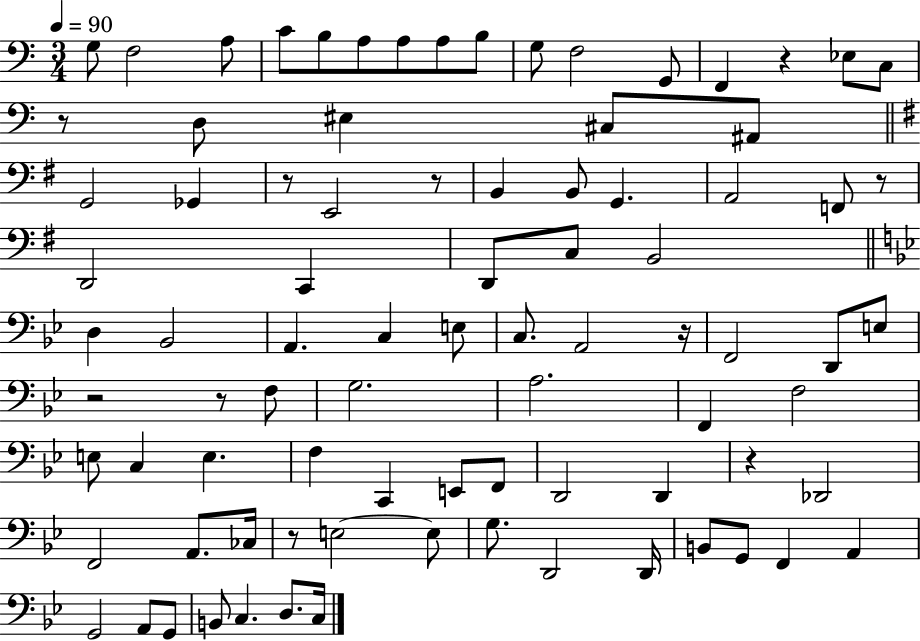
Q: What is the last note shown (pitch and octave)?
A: C3